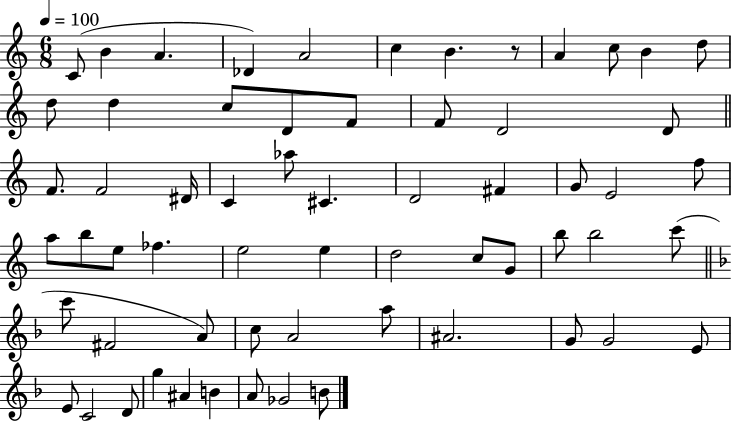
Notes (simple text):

C4/e B4/q A4/q. Db4/q A4/h C5/q B4/q. R/e A4/q C5/e B4/q D5/e D5/e D5/q C5/e D4/e F4/e F4/e D4/h D4/e F4/e. F4/h D#4/s C4/q Ab5/e C#4/q. D4/h F#4/q G4/e E4/h F5/e A5/e B5/e E5/e Fb5/q. E5/h E5/q D5/h C5/e G4/e B5/e B5/h C6/e C6/e F#4/h A4/e C5/e A4/h A5/e A#4/h. G4/e G4/h E4/e E4/e C4/h D4/e G5/q A#4/q B4/q A4/e Gb4/h B4/e